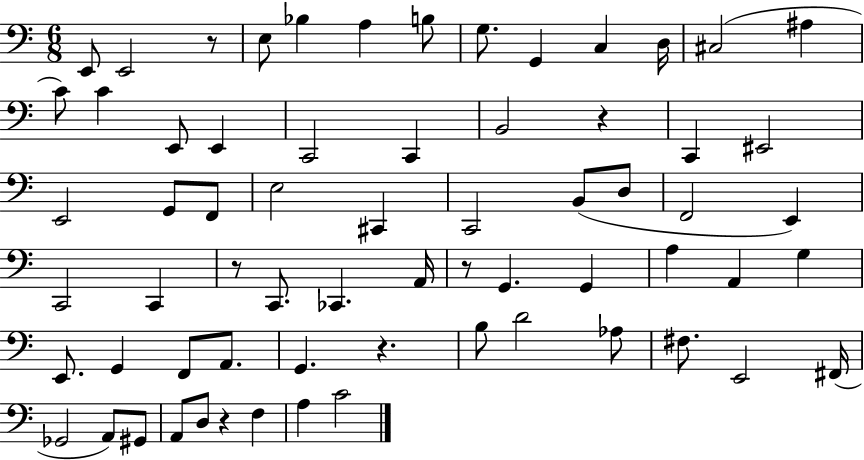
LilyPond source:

{
  \clef bass
  \numericTimeSignature
  \time 6/8
  \key c \major
  e,8 e,2 r8 | e8 bes4 a4 b8 | g8. g,4 c4 d16 | cis2( ais4 | \break c'8) c'4 e,8 e,4 | c,2 c,4 | b,2 r4 | c,4 eis,2 | \break e,2 g,8 f,8 | e2 cis,4 | c,2 b,8( d8 | f,2 e,4) | \break c,2 c,4 | r8 c,8. ces,4. a,16 | r8 g,4. g,4 | a4 a,4 g4 | \break e,8. g,4 f,8 a,8. | g,4. r4. | b8 d'2 aes8 | fis8. e,2 fis,16( | \break ges,2 a,8) gis,8 | a,8 d8 r4 f4 | a4 c'2 | \bar "|."
}